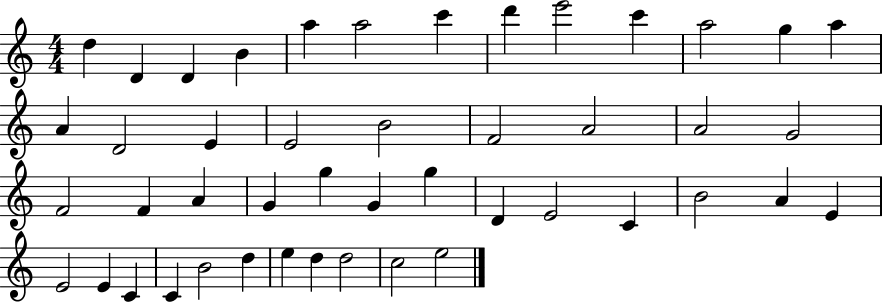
X:1
T:
M:4/4
L:1/8
K:C
d2 D2 D2 B2 | a2 a4 c'2 | d'2 e'4 c'2 | a4 g2 a2 |
A2 D4 E2 | E4 B4 | F4 A4 | A4 G4 |
F4 F2 A2 | G2 g2 G2 g2 | D2 E4 C2 | B4 A2 E2 |
E4 E2 C2 | C2 B4 d2 | e2 d2 d4 | c4 e4 |]